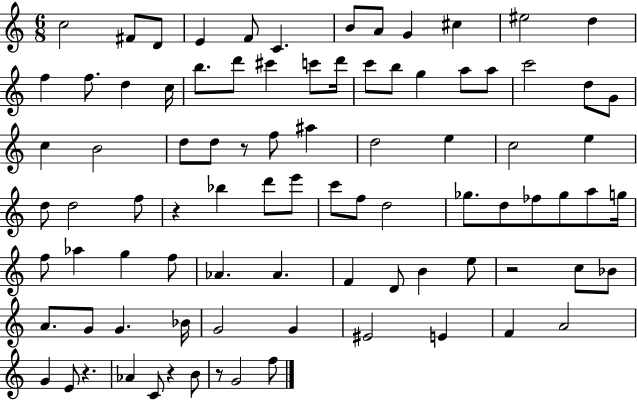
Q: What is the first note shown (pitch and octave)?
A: C5